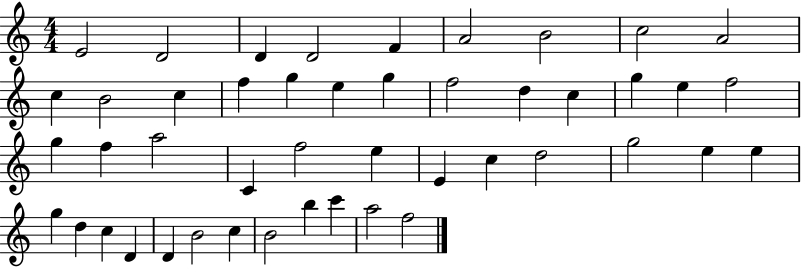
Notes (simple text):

E4/h D4/h D4/q D4/h F4/q A4/h B4/h C5/h A4/h C5/q B4/h C5/q F5/q G5/q E5/q G5/q F5/h D5/q C5/q G5/q E5/q F5/h G5/q F5/q A5/h C4/q F5/h E5/q E4/q C5/q D5/h G5/h E5/q E5/q G5/q D5/q C5/q D4/q D4/q B4/h C5/q B4/h B5/q C6/q A5/h F5/h